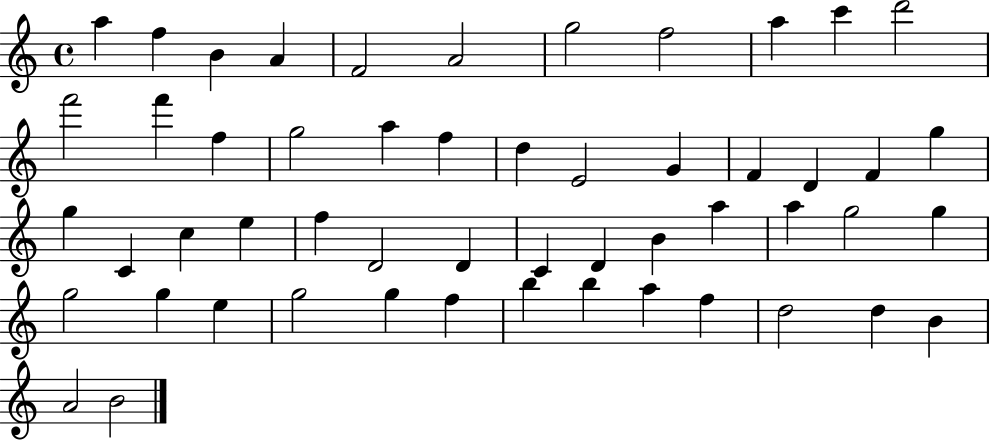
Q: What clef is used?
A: treble